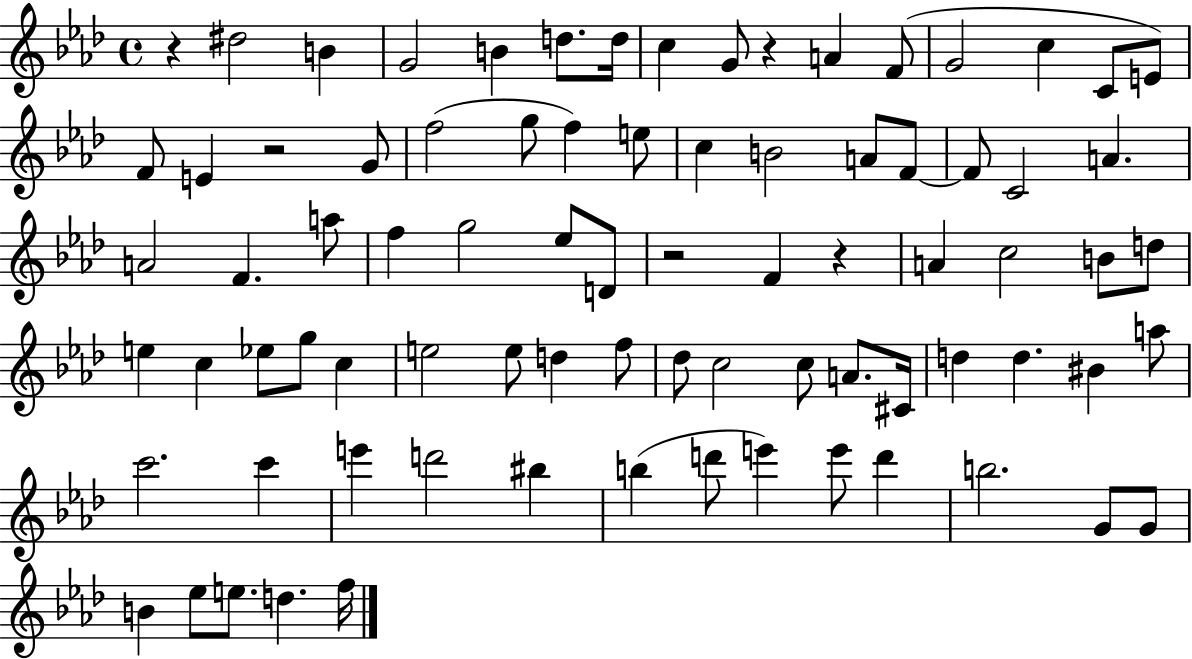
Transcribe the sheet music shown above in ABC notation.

X:1
T:
M:C
L:1/8
K:Ab
z2 ^d4 =B2 | G4 =B2 =d3/2 =d/2 | c2 G z2 =A2 (F | G4 c2 C =E) |
F =E2 z4 G | (f4 g f2) =e | c2 =B4 =A F- | F C4 =A3 |
=A4 F3 =a | f2 g4 e =D | z4 F2 z2 | =A2 c4 =B =d |
=e2 c2 _e g c2 | =e4 =e =d2 f | d c4 c =A3/2 ^C/2 | =d2 =d3 ^B2 =a |
c'6 c'2 | =e'2 =d'4 ^b2 | (=b2 =d' =e'2) =e' =d'2 | =b6 G G |
=B2 e =e3/2 =d3 f/2 |]